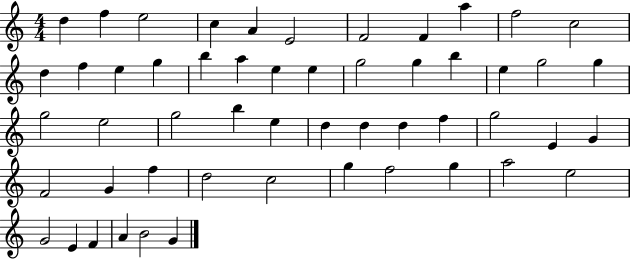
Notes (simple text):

D5/q F5/q E5/h C5/q A4/q E4/h F4/h F4/q A5/q F5/h C5/h D5/q F5/q E5/q G5/q B5/q A5/q E5/q E5/q G5/h G5/q B5/q E5/q G5/h G5/q G5/h E5/h G5/h B5/q E5/q D5/q D5/q D5/q F5/q G5/h E4/q G4/q F4/h G4/q F5/q D5/h C5/h G5/q F5/h G5/q A5/h E5/h G4/h E4/q F4/q A4/q B4/h G4/q